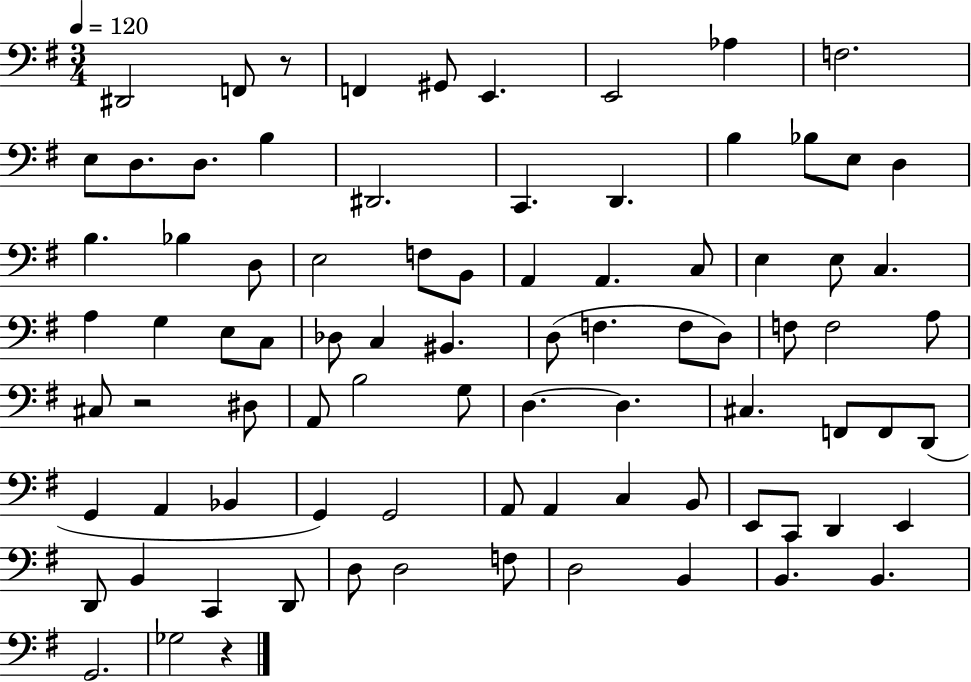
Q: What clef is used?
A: bass